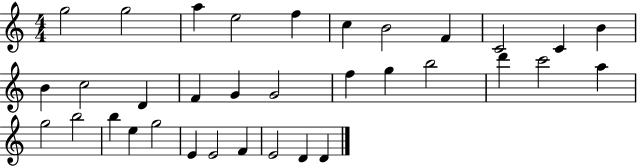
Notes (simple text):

G5/h G5/h A5/q E5/h F5/q C5/q B4/h F4/q C4/h C4/q B4/q B4/q C5/h D4/q F4/q G4/q G4/h F5/q G5/q B5/h D6/q C6/h A5/q G5/h B5/h B5/q E5/q G5/h E4/q E4/h F4/q E4/h D4/q D4/q